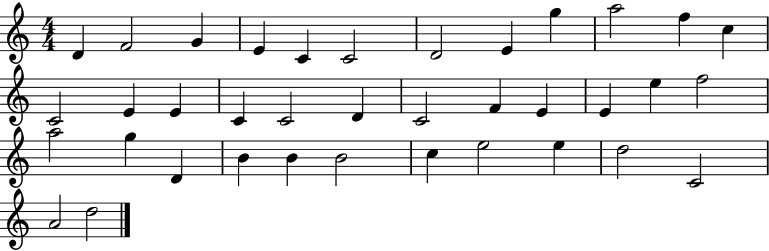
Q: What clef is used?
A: treble